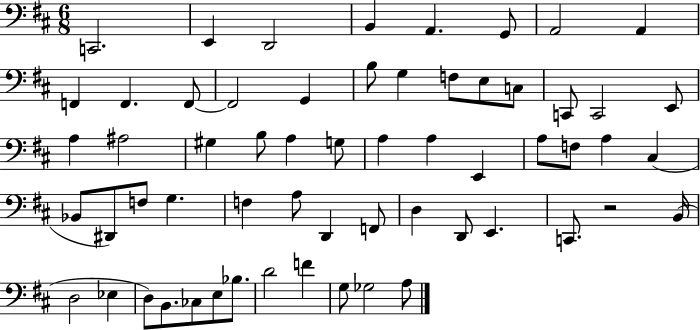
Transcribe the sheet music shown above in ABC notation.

X:1
T:
M:6/8
L:1/8
K:D clef=bass
=C,,6 | E,,2 D,,4 | B,,2 A,,3 G,, | A,,4 A,,2 |
=F,,2 =F,,3 =F,,- | =F,,4 G,,2 | B, G,2 =F, E, =C, | =C,, =C,,4 E,, |
A,2 ^A,4 | ^G,2 B, A,2 =G, | A,2 A,2 E,,2 | A, =F, A,2 (C,2 |
_B,, ^D,,) =F, G,3 | =F,2 A, D,,2 =F,, | D,2 D,, E,,3 | =C,,3/2 z4 (B,,/2 |
D,4 _E,2 | D,) B,,3/2 _C, E, _B,3/2 | D4 =F2 | G, _G,4 A, |]